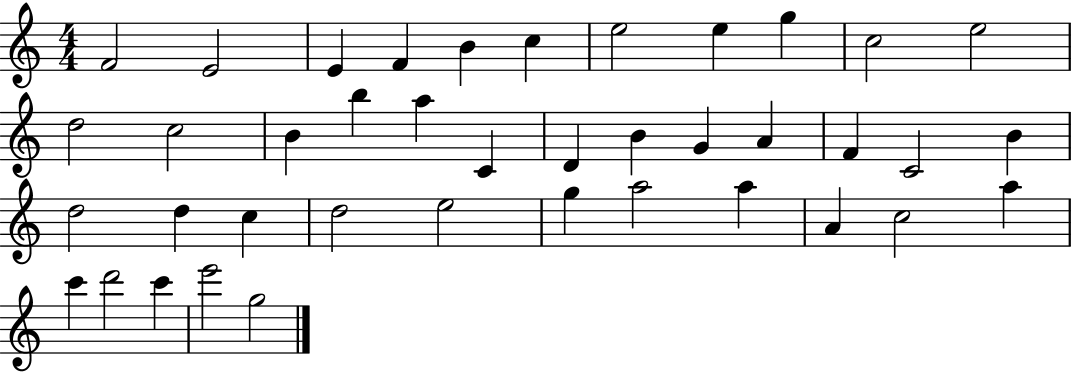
X:1
T:
M:4/4
L:1/8
K:C
F4 E4 | E2 F2 B2 c2 | e4 e2 g2 | c4 e4 |
d4 c4 | B2 b2 a2 C2 | D2 B2 G2 A2 | F2 C4 B2 |
d4 d2 c2 | d4 e4 | g2 a4 a2 | A2 c4 a2 |
c'2 d'4 c'2 | e'4 g4 |]